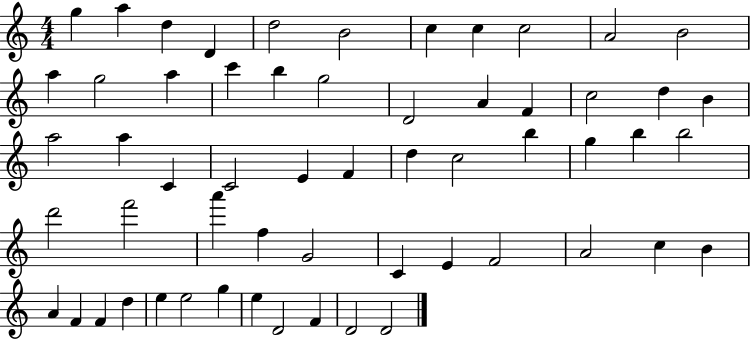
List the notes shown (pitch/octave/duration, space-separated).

G5/q A5/q D5/q D4/q D5/h B4/h C5/q C5/q C5/h A4/h B4/h A5/q G5/h A5/q C6/q B5/q G5/h D4/h A4/q F4/q C5/h D5/q B4/q A5/h A5/q C4/q C4/h E4/q F4/q D5/q C5/h B5/q G5/q B5/q B5/h D6/h F6/h A6/q F5/q G4/h C4/q E4/q F4/h A4/h C5/q B4/q A4/q F4/q F4/q D5/q E5/q E5/h G5/q E5/q D4/h F4/q D4/h D4/h